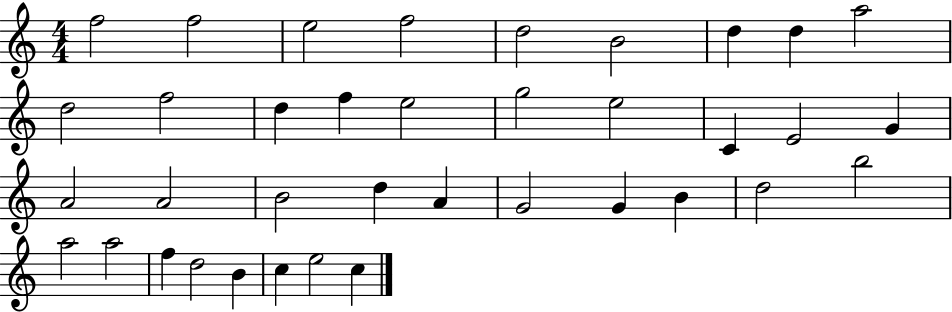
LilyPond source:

{
  \clef treble
  \numericTimeSignature
  \time 4/4
  \key c \major
  f''2 f''2 | e''2 f''2 | d''2 b'2 | d''4 d''4 a''2 | \break d''2 f''2 | d''4 f''4 e''2 | g''2 e''2 | c'4 e'2 g'4 | \break a'2 a'2 | b'2 d''4 a'4 | g'2 g'4 b'4 | d''2 b''2 | \break a''2 a''2 | f''4 d''2 b'4 | c''4 e''2 c''4 | \bar "|."
}